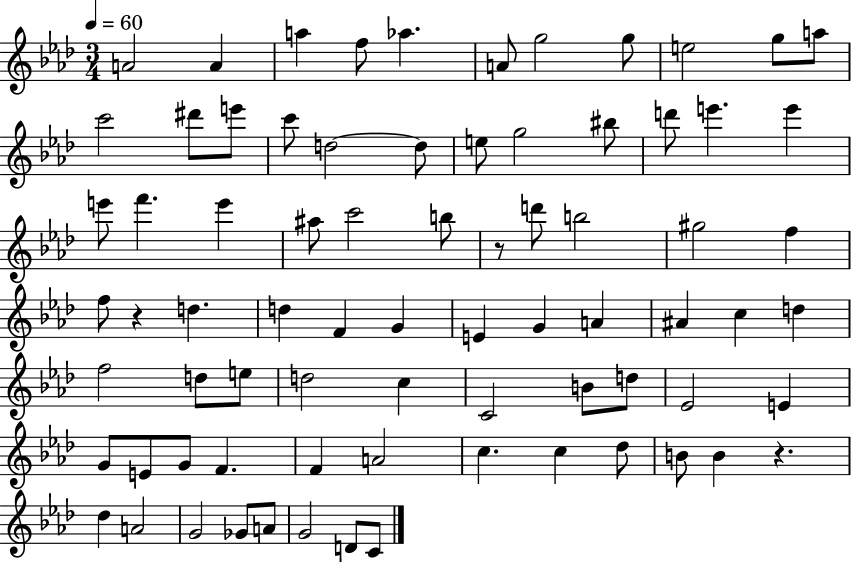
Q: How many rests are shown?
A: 3